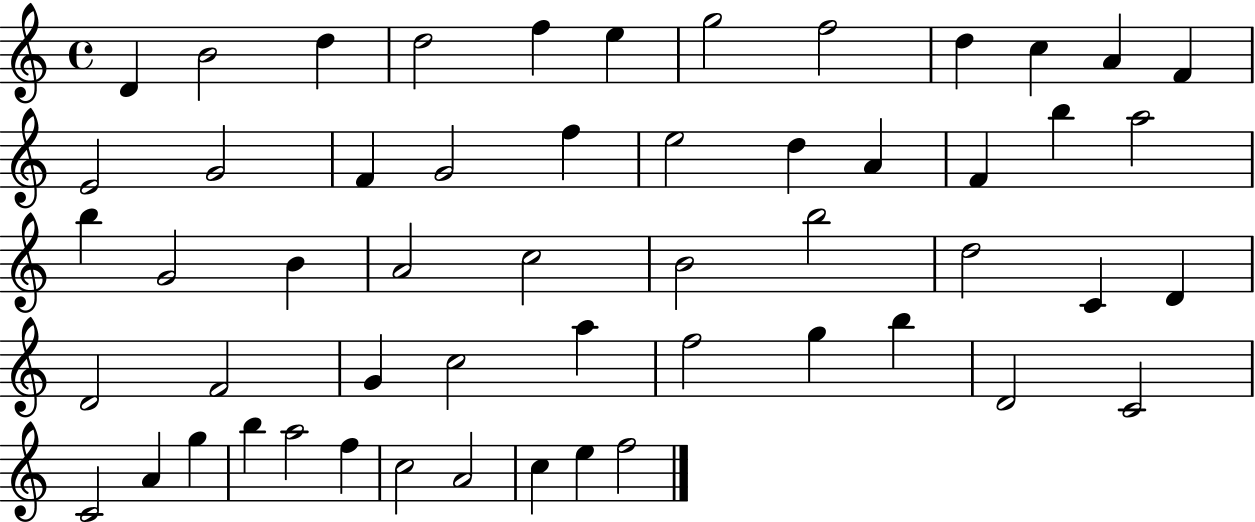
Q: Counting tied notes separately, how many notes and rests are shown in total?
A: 54